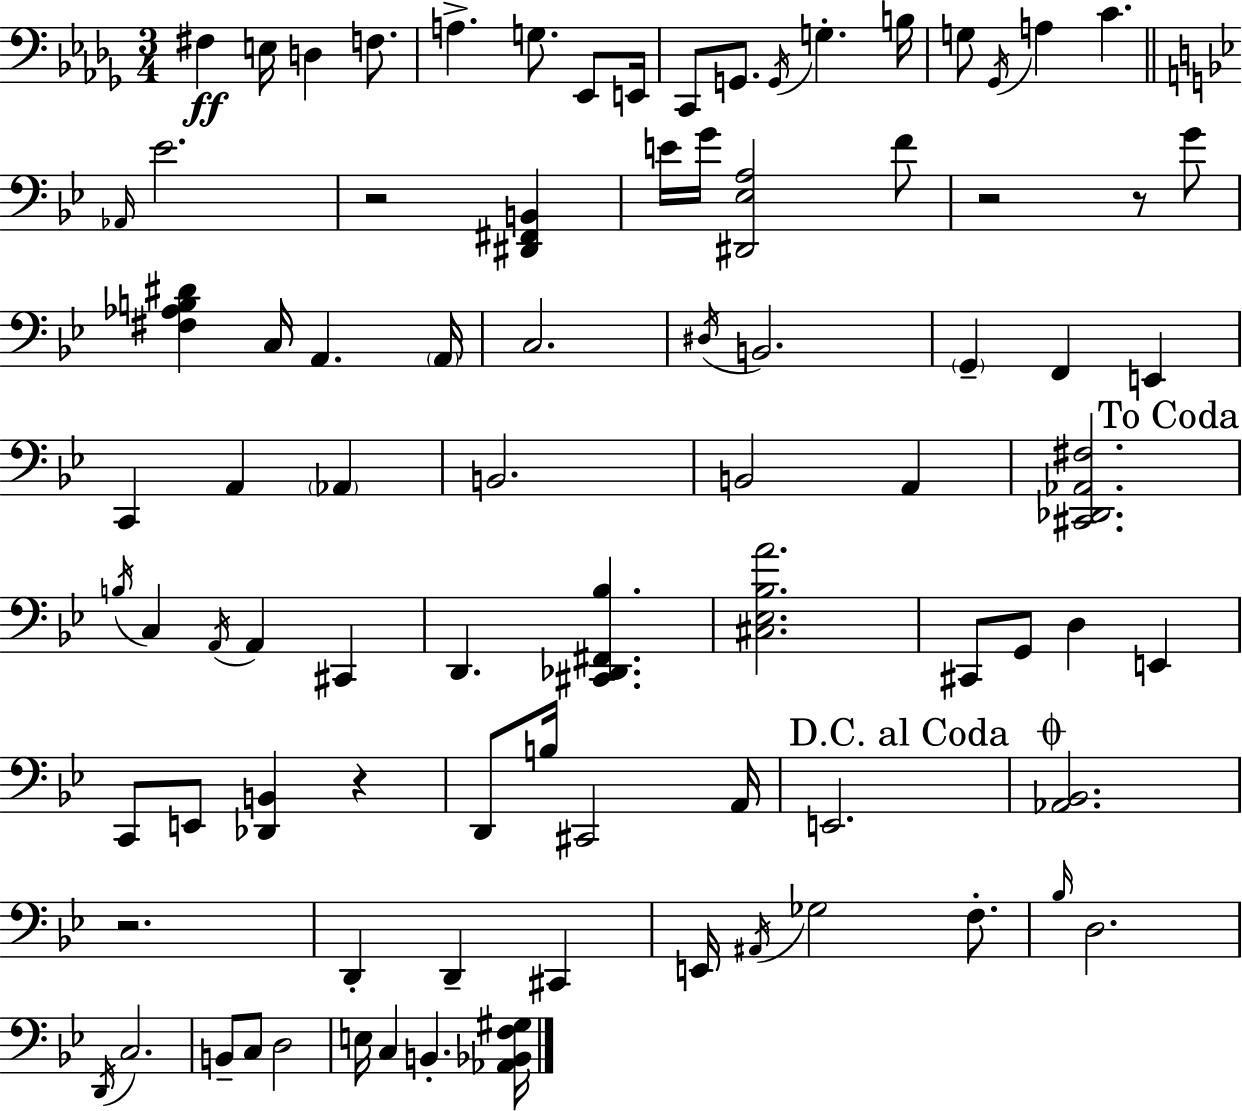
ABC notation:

X:1
T:
M:3/4
L:1/8
K:Bbm clef=bass
!ff!^F,2 =E,/2 =D,2 =F,3/2 | !accent!=A,3 =G,3/2 E,, =E,,/2 | C,, =G,,3/2 {/=G,,/2} .=G,3 =B,/2 | =G, {/_G,,/2} =A,2 C3 ||
K:Gm clef=bass
{_A,,/2} E6 | z4 [^D,,^F,,=B,,]2 | =E/2 G/2 [^D,,_E,A,]4 F | z4 z G |
[^F,_A,=B,^D]2 C,/2 =A,,3 =A,,/2 | C,6 | {/^D,/2} =B,,6 | !tenuto!G,,2 F,,2 =E,,2 |
C,,2 A,,2 _A,,2 | =B,,6 | =B,,4 A,,2 | [^C,,_D,,_A,,^F,]6 "^To Coda"|
{/=B,/2} C,2 {/A,,/2} A,,2 ^C,,2 | D,,3 [^C,,_D,,^F,,B,]3 | [^C,E,B,A]6 | ^C,, G,, D,2 =E,,2 |
C,, =E,, [_D,,=B,,]2 z2 | D,, =B,/2 ^C,,4 A,,/2 | =E,,6 "^D.C. al Coda"| !coda![_A,,B,,]6 |
z6 | .D,,2 !tenuto!D,,2 ^C,,2 | =E,,/2 {/^A,,/2} _G,4 .F,3/2 | {B,/2} D,6 |
{/D,,/2} C,6 | !tenuto!=B,, C, D,4 | =E,/2 C,2 .=B,,3 [_A,,_B,,F,^G,]/2 |]